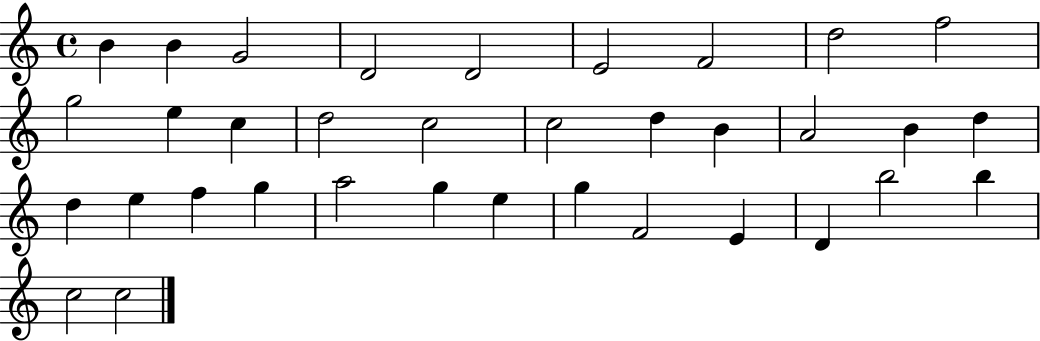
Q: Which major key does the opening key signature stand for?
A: C major